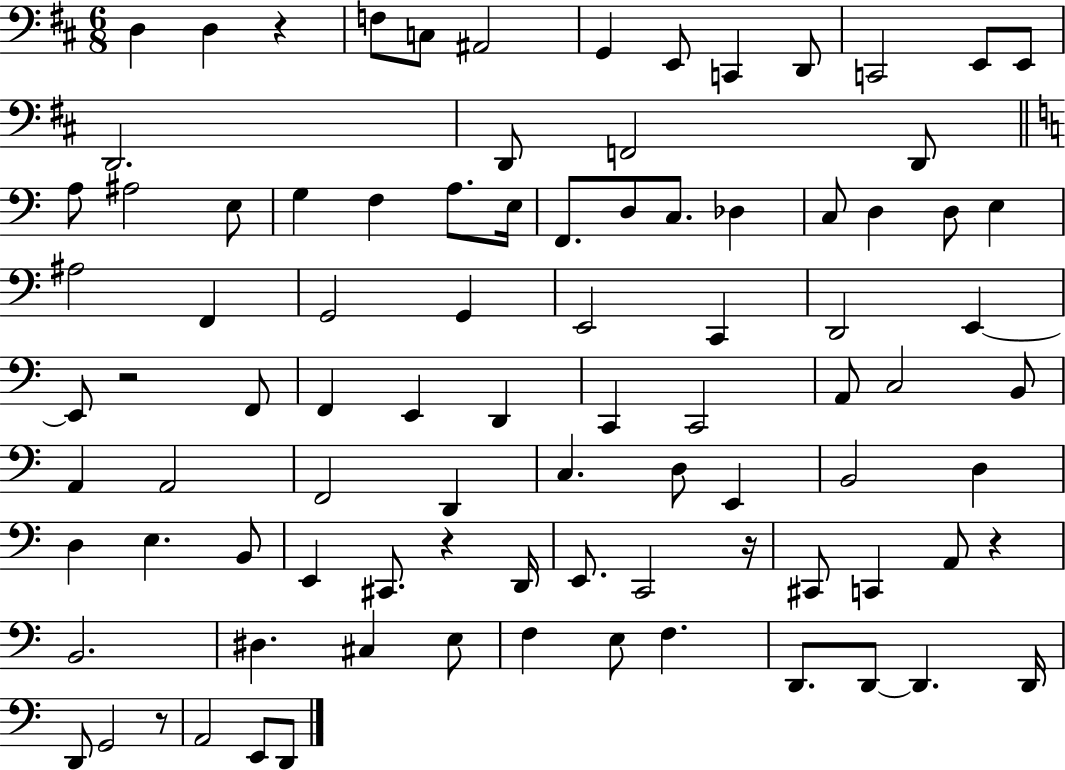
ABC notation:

X:1
T:
M:6/8
L:1/8
K:D clef=bass
D,2 D,2 z2 | =F, =C, ^A,,4 | G,,2 E,, =C,,2 D,, | =C,,4 E,, E,, |
D,,6 | D,, =F,,4 D,, ||
K:C clef=bass
A, ^A,4 E, | G,2 F,2 A,3/2 E,/2 | F,,3/2 D, C,3/2 _D,2 | C, D,2 D, E,2 |
^A,4 F,,2 | G,,4 G,,2 | E,,4 C,,2 | D,,4 E,,2- |
E,, z4 F,, | F,,2 E,,2 D,,2 | C,,2 C,,4 | A,, C,4 B,, |
A,,2 A,,4 | F,,4 D,,2 | C,3 D, E,,2 | B,,4 D,2 |
D,2 E,3 B,, | E,,2 ^C,,3/2 z2 D,,/2 | E,,3/2 C,,4 z/2 | ^C,, =C,,2 A,, z2 |
B,,6 | ^D,3 ^C,2 E, | F,2 E, F,3 | D,,3/2 D,,- D,,3 D,,/2 |
D,, G,,4 z | A,,4 E,, D,, |]